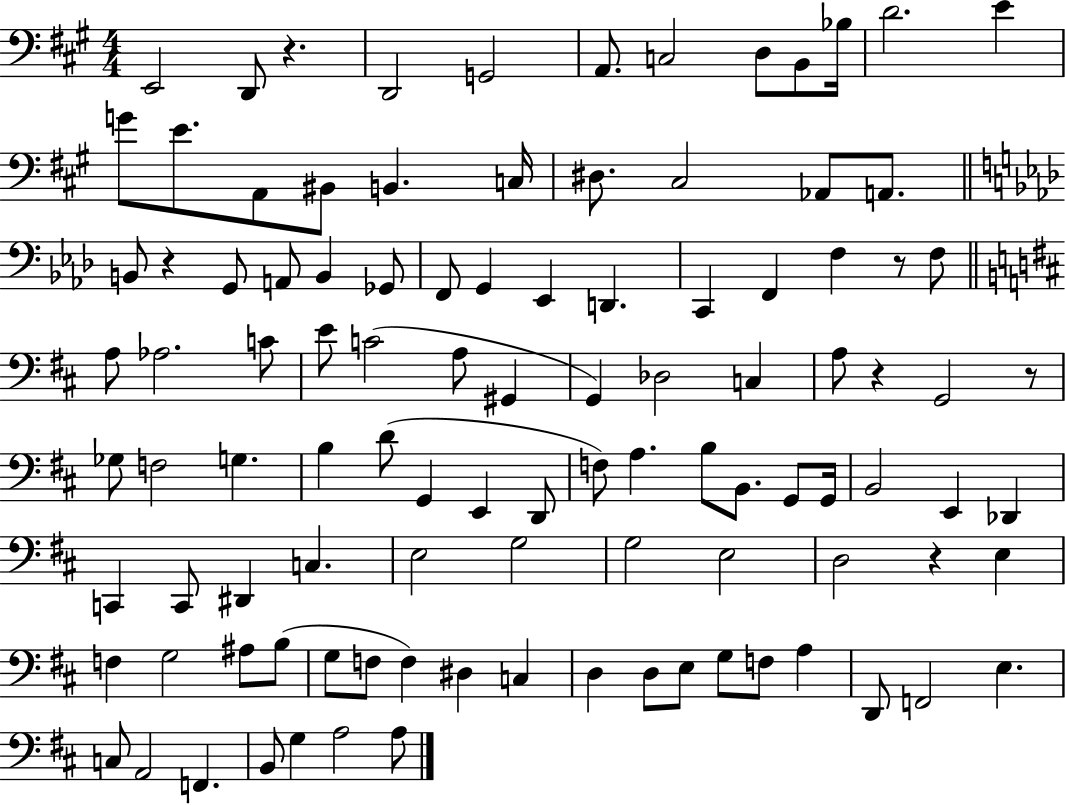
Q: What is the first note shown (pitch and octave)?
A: E2